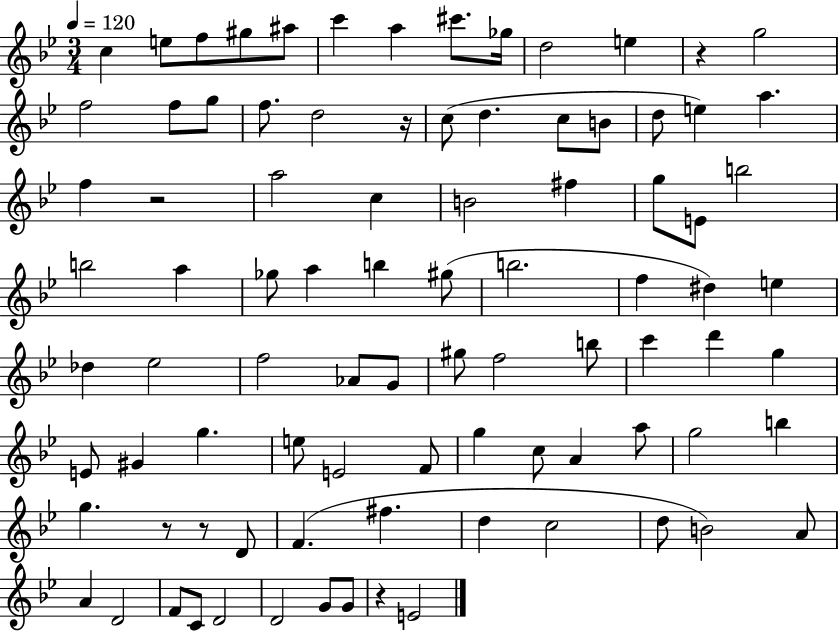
C5/q E5/e F5/e G#5/e A#5/e C6/q A5/q C#6/e. Gb5/s D5/h E5/q R/q G5/h F5/h F5/e G5/e F5/e. D5/h R/s C5/e D5/q. C5/e B4/e D5/e E5/q A5/q. F5/q R/h A5/h C5/q B4/h F#5/q G5/e E4/e B5/h B5/h A5/q Gb5/e A5/q B5/q G#5/e B5/h. F5/q D#5/q E5/q Db5/q Eb5/h F5/h Ab4/e G4/e G#5/e F5/h B5/e C6/q D6/q G5/q E4/e G#4/q G5/q. E5/e E4/h F4/e G5/q C5/e A4/q A5/e G5/h B5/q G5/q. R/e R/e D4/e F4/q. F#5/q. D5/q C5/h D5/e B4/h A4/e A4/q D4/h F4/e C4/e D4/h D4/h G4/e G4/e R/q E4/h